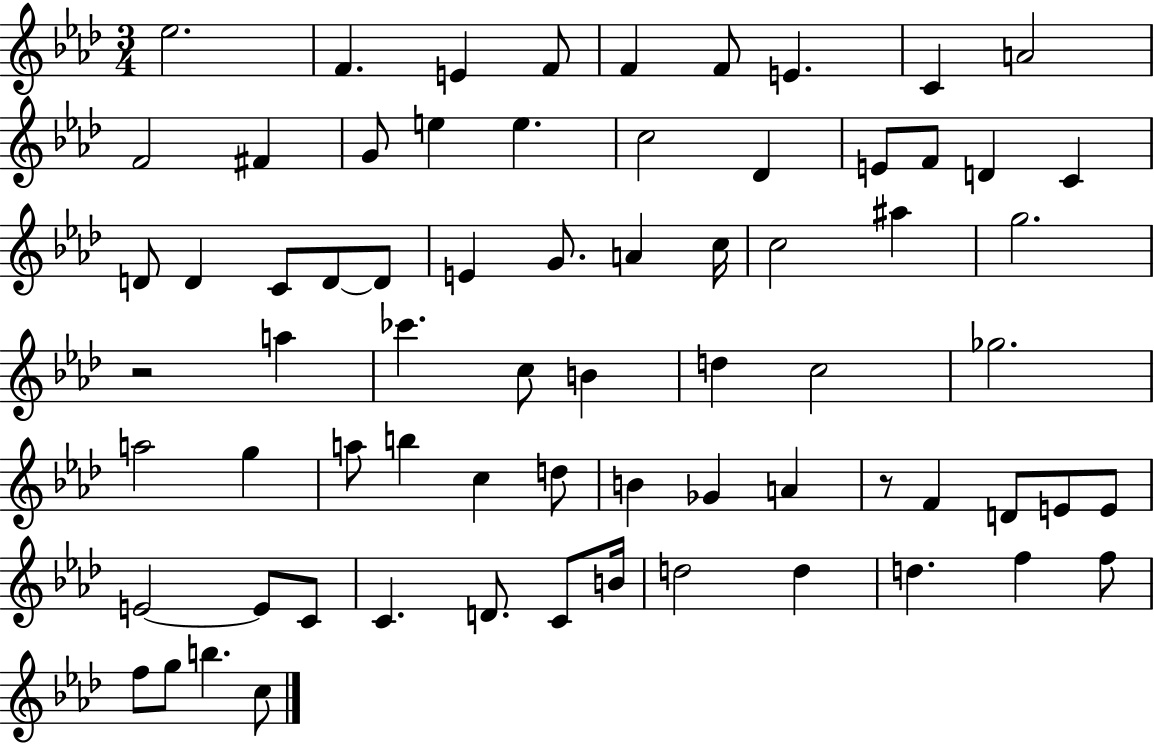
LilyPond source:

{
  \clef treble
  \numericTimeSignature
  \time 3/4
  \key aes \major
  ees''2. | f'4. e'4 f'8 | f'4 f'8 e'4. | c'4 a'2 | \break f'2 fis'4 | g'8 e''4 e''4. | c''2 des'4 | e'8 f'8 d'4 c'4 | \break d'8 d'4 c'8 d'8~ d'8 | e'4 g'8. a'4 c''16 | c''2 ais''4 | g''2. | \break r2 a''4 | ces'''4. c''8 b'4 | d''4 c''2 | ges''2. | \break a''2 g''4 | a''8 b''4 c''4 d''8 | b'4 ges'4 a'4 | r8 f'4 d'8 e'8 e'8 | \break e'2~ e'8 c'8 | c'4. d'8. c'8 b'16 | d''2 d''4 | d''4. f''4 f''8 | \break f''8 g''8 b''4. c''8 | \bar "|."
}